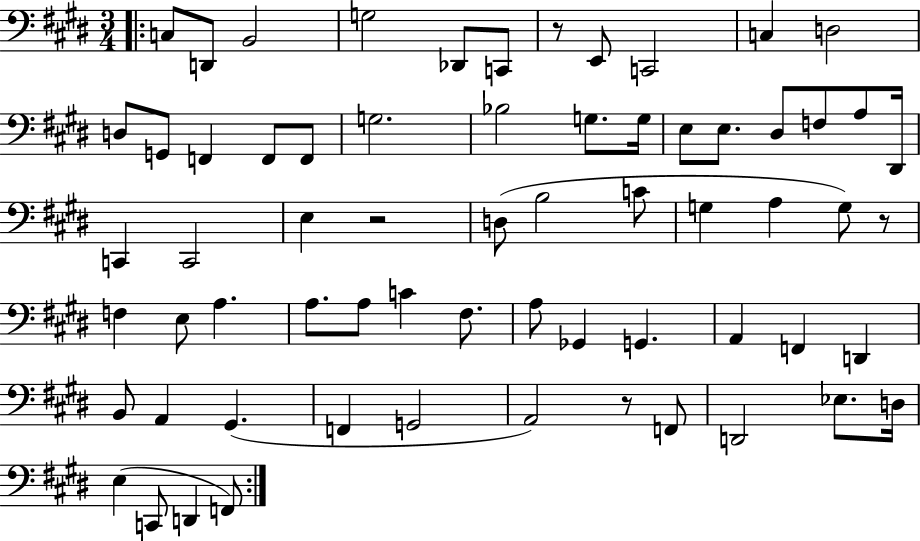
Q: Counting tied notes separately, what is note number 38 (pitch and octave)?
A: A3